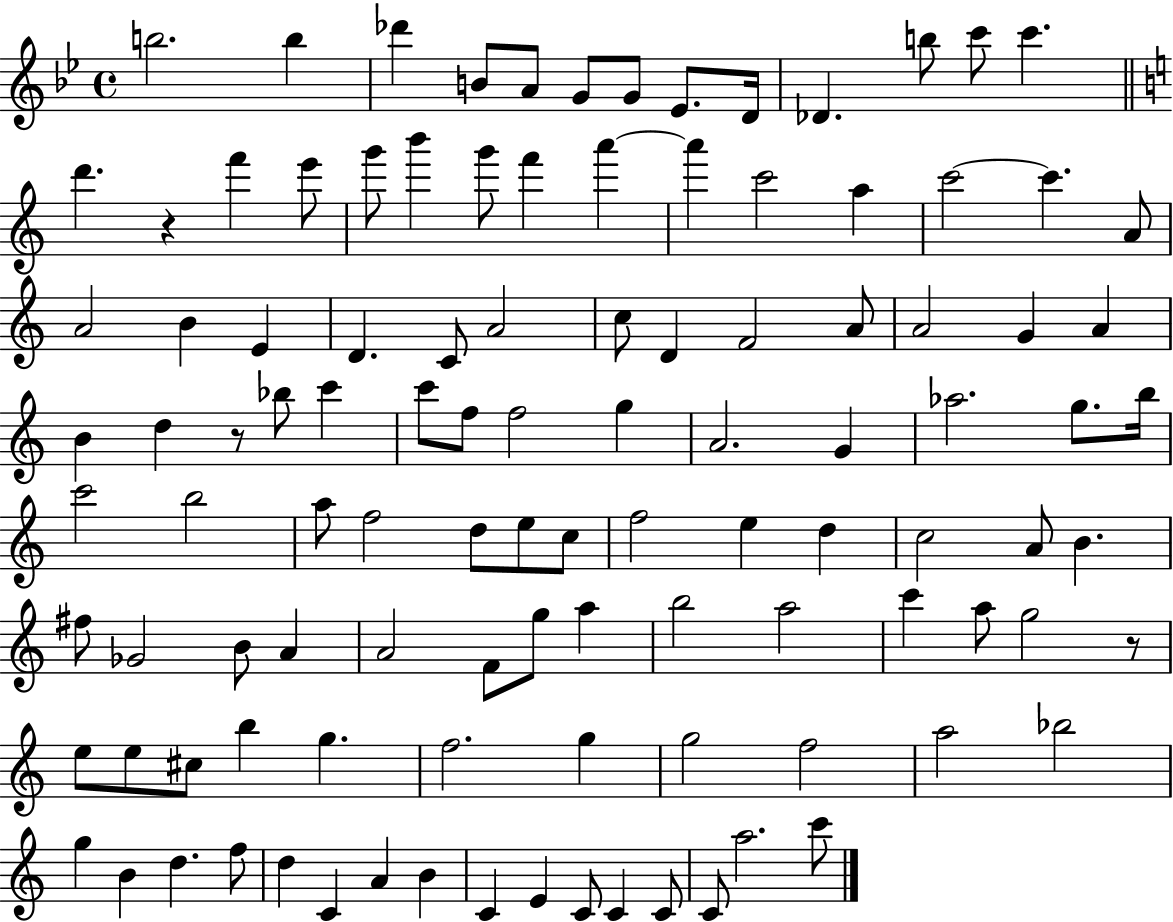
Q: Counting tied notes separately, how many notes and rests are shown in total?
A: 109